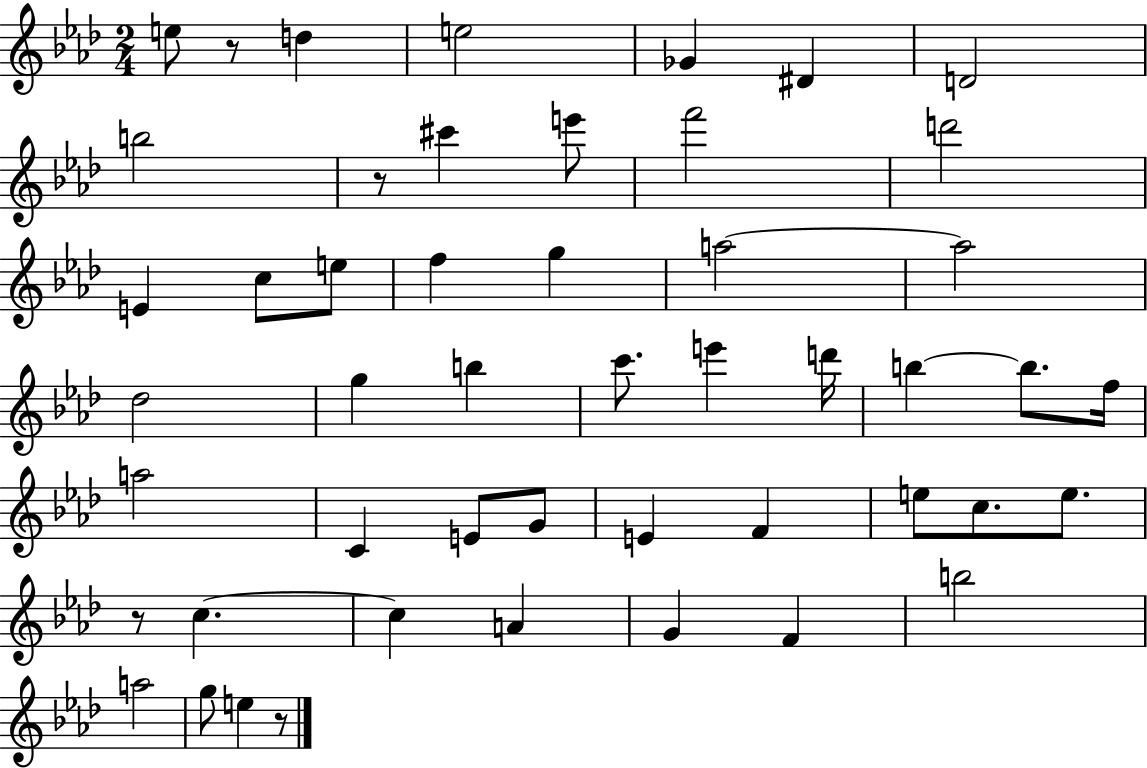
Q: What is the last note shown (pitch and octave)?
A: E5